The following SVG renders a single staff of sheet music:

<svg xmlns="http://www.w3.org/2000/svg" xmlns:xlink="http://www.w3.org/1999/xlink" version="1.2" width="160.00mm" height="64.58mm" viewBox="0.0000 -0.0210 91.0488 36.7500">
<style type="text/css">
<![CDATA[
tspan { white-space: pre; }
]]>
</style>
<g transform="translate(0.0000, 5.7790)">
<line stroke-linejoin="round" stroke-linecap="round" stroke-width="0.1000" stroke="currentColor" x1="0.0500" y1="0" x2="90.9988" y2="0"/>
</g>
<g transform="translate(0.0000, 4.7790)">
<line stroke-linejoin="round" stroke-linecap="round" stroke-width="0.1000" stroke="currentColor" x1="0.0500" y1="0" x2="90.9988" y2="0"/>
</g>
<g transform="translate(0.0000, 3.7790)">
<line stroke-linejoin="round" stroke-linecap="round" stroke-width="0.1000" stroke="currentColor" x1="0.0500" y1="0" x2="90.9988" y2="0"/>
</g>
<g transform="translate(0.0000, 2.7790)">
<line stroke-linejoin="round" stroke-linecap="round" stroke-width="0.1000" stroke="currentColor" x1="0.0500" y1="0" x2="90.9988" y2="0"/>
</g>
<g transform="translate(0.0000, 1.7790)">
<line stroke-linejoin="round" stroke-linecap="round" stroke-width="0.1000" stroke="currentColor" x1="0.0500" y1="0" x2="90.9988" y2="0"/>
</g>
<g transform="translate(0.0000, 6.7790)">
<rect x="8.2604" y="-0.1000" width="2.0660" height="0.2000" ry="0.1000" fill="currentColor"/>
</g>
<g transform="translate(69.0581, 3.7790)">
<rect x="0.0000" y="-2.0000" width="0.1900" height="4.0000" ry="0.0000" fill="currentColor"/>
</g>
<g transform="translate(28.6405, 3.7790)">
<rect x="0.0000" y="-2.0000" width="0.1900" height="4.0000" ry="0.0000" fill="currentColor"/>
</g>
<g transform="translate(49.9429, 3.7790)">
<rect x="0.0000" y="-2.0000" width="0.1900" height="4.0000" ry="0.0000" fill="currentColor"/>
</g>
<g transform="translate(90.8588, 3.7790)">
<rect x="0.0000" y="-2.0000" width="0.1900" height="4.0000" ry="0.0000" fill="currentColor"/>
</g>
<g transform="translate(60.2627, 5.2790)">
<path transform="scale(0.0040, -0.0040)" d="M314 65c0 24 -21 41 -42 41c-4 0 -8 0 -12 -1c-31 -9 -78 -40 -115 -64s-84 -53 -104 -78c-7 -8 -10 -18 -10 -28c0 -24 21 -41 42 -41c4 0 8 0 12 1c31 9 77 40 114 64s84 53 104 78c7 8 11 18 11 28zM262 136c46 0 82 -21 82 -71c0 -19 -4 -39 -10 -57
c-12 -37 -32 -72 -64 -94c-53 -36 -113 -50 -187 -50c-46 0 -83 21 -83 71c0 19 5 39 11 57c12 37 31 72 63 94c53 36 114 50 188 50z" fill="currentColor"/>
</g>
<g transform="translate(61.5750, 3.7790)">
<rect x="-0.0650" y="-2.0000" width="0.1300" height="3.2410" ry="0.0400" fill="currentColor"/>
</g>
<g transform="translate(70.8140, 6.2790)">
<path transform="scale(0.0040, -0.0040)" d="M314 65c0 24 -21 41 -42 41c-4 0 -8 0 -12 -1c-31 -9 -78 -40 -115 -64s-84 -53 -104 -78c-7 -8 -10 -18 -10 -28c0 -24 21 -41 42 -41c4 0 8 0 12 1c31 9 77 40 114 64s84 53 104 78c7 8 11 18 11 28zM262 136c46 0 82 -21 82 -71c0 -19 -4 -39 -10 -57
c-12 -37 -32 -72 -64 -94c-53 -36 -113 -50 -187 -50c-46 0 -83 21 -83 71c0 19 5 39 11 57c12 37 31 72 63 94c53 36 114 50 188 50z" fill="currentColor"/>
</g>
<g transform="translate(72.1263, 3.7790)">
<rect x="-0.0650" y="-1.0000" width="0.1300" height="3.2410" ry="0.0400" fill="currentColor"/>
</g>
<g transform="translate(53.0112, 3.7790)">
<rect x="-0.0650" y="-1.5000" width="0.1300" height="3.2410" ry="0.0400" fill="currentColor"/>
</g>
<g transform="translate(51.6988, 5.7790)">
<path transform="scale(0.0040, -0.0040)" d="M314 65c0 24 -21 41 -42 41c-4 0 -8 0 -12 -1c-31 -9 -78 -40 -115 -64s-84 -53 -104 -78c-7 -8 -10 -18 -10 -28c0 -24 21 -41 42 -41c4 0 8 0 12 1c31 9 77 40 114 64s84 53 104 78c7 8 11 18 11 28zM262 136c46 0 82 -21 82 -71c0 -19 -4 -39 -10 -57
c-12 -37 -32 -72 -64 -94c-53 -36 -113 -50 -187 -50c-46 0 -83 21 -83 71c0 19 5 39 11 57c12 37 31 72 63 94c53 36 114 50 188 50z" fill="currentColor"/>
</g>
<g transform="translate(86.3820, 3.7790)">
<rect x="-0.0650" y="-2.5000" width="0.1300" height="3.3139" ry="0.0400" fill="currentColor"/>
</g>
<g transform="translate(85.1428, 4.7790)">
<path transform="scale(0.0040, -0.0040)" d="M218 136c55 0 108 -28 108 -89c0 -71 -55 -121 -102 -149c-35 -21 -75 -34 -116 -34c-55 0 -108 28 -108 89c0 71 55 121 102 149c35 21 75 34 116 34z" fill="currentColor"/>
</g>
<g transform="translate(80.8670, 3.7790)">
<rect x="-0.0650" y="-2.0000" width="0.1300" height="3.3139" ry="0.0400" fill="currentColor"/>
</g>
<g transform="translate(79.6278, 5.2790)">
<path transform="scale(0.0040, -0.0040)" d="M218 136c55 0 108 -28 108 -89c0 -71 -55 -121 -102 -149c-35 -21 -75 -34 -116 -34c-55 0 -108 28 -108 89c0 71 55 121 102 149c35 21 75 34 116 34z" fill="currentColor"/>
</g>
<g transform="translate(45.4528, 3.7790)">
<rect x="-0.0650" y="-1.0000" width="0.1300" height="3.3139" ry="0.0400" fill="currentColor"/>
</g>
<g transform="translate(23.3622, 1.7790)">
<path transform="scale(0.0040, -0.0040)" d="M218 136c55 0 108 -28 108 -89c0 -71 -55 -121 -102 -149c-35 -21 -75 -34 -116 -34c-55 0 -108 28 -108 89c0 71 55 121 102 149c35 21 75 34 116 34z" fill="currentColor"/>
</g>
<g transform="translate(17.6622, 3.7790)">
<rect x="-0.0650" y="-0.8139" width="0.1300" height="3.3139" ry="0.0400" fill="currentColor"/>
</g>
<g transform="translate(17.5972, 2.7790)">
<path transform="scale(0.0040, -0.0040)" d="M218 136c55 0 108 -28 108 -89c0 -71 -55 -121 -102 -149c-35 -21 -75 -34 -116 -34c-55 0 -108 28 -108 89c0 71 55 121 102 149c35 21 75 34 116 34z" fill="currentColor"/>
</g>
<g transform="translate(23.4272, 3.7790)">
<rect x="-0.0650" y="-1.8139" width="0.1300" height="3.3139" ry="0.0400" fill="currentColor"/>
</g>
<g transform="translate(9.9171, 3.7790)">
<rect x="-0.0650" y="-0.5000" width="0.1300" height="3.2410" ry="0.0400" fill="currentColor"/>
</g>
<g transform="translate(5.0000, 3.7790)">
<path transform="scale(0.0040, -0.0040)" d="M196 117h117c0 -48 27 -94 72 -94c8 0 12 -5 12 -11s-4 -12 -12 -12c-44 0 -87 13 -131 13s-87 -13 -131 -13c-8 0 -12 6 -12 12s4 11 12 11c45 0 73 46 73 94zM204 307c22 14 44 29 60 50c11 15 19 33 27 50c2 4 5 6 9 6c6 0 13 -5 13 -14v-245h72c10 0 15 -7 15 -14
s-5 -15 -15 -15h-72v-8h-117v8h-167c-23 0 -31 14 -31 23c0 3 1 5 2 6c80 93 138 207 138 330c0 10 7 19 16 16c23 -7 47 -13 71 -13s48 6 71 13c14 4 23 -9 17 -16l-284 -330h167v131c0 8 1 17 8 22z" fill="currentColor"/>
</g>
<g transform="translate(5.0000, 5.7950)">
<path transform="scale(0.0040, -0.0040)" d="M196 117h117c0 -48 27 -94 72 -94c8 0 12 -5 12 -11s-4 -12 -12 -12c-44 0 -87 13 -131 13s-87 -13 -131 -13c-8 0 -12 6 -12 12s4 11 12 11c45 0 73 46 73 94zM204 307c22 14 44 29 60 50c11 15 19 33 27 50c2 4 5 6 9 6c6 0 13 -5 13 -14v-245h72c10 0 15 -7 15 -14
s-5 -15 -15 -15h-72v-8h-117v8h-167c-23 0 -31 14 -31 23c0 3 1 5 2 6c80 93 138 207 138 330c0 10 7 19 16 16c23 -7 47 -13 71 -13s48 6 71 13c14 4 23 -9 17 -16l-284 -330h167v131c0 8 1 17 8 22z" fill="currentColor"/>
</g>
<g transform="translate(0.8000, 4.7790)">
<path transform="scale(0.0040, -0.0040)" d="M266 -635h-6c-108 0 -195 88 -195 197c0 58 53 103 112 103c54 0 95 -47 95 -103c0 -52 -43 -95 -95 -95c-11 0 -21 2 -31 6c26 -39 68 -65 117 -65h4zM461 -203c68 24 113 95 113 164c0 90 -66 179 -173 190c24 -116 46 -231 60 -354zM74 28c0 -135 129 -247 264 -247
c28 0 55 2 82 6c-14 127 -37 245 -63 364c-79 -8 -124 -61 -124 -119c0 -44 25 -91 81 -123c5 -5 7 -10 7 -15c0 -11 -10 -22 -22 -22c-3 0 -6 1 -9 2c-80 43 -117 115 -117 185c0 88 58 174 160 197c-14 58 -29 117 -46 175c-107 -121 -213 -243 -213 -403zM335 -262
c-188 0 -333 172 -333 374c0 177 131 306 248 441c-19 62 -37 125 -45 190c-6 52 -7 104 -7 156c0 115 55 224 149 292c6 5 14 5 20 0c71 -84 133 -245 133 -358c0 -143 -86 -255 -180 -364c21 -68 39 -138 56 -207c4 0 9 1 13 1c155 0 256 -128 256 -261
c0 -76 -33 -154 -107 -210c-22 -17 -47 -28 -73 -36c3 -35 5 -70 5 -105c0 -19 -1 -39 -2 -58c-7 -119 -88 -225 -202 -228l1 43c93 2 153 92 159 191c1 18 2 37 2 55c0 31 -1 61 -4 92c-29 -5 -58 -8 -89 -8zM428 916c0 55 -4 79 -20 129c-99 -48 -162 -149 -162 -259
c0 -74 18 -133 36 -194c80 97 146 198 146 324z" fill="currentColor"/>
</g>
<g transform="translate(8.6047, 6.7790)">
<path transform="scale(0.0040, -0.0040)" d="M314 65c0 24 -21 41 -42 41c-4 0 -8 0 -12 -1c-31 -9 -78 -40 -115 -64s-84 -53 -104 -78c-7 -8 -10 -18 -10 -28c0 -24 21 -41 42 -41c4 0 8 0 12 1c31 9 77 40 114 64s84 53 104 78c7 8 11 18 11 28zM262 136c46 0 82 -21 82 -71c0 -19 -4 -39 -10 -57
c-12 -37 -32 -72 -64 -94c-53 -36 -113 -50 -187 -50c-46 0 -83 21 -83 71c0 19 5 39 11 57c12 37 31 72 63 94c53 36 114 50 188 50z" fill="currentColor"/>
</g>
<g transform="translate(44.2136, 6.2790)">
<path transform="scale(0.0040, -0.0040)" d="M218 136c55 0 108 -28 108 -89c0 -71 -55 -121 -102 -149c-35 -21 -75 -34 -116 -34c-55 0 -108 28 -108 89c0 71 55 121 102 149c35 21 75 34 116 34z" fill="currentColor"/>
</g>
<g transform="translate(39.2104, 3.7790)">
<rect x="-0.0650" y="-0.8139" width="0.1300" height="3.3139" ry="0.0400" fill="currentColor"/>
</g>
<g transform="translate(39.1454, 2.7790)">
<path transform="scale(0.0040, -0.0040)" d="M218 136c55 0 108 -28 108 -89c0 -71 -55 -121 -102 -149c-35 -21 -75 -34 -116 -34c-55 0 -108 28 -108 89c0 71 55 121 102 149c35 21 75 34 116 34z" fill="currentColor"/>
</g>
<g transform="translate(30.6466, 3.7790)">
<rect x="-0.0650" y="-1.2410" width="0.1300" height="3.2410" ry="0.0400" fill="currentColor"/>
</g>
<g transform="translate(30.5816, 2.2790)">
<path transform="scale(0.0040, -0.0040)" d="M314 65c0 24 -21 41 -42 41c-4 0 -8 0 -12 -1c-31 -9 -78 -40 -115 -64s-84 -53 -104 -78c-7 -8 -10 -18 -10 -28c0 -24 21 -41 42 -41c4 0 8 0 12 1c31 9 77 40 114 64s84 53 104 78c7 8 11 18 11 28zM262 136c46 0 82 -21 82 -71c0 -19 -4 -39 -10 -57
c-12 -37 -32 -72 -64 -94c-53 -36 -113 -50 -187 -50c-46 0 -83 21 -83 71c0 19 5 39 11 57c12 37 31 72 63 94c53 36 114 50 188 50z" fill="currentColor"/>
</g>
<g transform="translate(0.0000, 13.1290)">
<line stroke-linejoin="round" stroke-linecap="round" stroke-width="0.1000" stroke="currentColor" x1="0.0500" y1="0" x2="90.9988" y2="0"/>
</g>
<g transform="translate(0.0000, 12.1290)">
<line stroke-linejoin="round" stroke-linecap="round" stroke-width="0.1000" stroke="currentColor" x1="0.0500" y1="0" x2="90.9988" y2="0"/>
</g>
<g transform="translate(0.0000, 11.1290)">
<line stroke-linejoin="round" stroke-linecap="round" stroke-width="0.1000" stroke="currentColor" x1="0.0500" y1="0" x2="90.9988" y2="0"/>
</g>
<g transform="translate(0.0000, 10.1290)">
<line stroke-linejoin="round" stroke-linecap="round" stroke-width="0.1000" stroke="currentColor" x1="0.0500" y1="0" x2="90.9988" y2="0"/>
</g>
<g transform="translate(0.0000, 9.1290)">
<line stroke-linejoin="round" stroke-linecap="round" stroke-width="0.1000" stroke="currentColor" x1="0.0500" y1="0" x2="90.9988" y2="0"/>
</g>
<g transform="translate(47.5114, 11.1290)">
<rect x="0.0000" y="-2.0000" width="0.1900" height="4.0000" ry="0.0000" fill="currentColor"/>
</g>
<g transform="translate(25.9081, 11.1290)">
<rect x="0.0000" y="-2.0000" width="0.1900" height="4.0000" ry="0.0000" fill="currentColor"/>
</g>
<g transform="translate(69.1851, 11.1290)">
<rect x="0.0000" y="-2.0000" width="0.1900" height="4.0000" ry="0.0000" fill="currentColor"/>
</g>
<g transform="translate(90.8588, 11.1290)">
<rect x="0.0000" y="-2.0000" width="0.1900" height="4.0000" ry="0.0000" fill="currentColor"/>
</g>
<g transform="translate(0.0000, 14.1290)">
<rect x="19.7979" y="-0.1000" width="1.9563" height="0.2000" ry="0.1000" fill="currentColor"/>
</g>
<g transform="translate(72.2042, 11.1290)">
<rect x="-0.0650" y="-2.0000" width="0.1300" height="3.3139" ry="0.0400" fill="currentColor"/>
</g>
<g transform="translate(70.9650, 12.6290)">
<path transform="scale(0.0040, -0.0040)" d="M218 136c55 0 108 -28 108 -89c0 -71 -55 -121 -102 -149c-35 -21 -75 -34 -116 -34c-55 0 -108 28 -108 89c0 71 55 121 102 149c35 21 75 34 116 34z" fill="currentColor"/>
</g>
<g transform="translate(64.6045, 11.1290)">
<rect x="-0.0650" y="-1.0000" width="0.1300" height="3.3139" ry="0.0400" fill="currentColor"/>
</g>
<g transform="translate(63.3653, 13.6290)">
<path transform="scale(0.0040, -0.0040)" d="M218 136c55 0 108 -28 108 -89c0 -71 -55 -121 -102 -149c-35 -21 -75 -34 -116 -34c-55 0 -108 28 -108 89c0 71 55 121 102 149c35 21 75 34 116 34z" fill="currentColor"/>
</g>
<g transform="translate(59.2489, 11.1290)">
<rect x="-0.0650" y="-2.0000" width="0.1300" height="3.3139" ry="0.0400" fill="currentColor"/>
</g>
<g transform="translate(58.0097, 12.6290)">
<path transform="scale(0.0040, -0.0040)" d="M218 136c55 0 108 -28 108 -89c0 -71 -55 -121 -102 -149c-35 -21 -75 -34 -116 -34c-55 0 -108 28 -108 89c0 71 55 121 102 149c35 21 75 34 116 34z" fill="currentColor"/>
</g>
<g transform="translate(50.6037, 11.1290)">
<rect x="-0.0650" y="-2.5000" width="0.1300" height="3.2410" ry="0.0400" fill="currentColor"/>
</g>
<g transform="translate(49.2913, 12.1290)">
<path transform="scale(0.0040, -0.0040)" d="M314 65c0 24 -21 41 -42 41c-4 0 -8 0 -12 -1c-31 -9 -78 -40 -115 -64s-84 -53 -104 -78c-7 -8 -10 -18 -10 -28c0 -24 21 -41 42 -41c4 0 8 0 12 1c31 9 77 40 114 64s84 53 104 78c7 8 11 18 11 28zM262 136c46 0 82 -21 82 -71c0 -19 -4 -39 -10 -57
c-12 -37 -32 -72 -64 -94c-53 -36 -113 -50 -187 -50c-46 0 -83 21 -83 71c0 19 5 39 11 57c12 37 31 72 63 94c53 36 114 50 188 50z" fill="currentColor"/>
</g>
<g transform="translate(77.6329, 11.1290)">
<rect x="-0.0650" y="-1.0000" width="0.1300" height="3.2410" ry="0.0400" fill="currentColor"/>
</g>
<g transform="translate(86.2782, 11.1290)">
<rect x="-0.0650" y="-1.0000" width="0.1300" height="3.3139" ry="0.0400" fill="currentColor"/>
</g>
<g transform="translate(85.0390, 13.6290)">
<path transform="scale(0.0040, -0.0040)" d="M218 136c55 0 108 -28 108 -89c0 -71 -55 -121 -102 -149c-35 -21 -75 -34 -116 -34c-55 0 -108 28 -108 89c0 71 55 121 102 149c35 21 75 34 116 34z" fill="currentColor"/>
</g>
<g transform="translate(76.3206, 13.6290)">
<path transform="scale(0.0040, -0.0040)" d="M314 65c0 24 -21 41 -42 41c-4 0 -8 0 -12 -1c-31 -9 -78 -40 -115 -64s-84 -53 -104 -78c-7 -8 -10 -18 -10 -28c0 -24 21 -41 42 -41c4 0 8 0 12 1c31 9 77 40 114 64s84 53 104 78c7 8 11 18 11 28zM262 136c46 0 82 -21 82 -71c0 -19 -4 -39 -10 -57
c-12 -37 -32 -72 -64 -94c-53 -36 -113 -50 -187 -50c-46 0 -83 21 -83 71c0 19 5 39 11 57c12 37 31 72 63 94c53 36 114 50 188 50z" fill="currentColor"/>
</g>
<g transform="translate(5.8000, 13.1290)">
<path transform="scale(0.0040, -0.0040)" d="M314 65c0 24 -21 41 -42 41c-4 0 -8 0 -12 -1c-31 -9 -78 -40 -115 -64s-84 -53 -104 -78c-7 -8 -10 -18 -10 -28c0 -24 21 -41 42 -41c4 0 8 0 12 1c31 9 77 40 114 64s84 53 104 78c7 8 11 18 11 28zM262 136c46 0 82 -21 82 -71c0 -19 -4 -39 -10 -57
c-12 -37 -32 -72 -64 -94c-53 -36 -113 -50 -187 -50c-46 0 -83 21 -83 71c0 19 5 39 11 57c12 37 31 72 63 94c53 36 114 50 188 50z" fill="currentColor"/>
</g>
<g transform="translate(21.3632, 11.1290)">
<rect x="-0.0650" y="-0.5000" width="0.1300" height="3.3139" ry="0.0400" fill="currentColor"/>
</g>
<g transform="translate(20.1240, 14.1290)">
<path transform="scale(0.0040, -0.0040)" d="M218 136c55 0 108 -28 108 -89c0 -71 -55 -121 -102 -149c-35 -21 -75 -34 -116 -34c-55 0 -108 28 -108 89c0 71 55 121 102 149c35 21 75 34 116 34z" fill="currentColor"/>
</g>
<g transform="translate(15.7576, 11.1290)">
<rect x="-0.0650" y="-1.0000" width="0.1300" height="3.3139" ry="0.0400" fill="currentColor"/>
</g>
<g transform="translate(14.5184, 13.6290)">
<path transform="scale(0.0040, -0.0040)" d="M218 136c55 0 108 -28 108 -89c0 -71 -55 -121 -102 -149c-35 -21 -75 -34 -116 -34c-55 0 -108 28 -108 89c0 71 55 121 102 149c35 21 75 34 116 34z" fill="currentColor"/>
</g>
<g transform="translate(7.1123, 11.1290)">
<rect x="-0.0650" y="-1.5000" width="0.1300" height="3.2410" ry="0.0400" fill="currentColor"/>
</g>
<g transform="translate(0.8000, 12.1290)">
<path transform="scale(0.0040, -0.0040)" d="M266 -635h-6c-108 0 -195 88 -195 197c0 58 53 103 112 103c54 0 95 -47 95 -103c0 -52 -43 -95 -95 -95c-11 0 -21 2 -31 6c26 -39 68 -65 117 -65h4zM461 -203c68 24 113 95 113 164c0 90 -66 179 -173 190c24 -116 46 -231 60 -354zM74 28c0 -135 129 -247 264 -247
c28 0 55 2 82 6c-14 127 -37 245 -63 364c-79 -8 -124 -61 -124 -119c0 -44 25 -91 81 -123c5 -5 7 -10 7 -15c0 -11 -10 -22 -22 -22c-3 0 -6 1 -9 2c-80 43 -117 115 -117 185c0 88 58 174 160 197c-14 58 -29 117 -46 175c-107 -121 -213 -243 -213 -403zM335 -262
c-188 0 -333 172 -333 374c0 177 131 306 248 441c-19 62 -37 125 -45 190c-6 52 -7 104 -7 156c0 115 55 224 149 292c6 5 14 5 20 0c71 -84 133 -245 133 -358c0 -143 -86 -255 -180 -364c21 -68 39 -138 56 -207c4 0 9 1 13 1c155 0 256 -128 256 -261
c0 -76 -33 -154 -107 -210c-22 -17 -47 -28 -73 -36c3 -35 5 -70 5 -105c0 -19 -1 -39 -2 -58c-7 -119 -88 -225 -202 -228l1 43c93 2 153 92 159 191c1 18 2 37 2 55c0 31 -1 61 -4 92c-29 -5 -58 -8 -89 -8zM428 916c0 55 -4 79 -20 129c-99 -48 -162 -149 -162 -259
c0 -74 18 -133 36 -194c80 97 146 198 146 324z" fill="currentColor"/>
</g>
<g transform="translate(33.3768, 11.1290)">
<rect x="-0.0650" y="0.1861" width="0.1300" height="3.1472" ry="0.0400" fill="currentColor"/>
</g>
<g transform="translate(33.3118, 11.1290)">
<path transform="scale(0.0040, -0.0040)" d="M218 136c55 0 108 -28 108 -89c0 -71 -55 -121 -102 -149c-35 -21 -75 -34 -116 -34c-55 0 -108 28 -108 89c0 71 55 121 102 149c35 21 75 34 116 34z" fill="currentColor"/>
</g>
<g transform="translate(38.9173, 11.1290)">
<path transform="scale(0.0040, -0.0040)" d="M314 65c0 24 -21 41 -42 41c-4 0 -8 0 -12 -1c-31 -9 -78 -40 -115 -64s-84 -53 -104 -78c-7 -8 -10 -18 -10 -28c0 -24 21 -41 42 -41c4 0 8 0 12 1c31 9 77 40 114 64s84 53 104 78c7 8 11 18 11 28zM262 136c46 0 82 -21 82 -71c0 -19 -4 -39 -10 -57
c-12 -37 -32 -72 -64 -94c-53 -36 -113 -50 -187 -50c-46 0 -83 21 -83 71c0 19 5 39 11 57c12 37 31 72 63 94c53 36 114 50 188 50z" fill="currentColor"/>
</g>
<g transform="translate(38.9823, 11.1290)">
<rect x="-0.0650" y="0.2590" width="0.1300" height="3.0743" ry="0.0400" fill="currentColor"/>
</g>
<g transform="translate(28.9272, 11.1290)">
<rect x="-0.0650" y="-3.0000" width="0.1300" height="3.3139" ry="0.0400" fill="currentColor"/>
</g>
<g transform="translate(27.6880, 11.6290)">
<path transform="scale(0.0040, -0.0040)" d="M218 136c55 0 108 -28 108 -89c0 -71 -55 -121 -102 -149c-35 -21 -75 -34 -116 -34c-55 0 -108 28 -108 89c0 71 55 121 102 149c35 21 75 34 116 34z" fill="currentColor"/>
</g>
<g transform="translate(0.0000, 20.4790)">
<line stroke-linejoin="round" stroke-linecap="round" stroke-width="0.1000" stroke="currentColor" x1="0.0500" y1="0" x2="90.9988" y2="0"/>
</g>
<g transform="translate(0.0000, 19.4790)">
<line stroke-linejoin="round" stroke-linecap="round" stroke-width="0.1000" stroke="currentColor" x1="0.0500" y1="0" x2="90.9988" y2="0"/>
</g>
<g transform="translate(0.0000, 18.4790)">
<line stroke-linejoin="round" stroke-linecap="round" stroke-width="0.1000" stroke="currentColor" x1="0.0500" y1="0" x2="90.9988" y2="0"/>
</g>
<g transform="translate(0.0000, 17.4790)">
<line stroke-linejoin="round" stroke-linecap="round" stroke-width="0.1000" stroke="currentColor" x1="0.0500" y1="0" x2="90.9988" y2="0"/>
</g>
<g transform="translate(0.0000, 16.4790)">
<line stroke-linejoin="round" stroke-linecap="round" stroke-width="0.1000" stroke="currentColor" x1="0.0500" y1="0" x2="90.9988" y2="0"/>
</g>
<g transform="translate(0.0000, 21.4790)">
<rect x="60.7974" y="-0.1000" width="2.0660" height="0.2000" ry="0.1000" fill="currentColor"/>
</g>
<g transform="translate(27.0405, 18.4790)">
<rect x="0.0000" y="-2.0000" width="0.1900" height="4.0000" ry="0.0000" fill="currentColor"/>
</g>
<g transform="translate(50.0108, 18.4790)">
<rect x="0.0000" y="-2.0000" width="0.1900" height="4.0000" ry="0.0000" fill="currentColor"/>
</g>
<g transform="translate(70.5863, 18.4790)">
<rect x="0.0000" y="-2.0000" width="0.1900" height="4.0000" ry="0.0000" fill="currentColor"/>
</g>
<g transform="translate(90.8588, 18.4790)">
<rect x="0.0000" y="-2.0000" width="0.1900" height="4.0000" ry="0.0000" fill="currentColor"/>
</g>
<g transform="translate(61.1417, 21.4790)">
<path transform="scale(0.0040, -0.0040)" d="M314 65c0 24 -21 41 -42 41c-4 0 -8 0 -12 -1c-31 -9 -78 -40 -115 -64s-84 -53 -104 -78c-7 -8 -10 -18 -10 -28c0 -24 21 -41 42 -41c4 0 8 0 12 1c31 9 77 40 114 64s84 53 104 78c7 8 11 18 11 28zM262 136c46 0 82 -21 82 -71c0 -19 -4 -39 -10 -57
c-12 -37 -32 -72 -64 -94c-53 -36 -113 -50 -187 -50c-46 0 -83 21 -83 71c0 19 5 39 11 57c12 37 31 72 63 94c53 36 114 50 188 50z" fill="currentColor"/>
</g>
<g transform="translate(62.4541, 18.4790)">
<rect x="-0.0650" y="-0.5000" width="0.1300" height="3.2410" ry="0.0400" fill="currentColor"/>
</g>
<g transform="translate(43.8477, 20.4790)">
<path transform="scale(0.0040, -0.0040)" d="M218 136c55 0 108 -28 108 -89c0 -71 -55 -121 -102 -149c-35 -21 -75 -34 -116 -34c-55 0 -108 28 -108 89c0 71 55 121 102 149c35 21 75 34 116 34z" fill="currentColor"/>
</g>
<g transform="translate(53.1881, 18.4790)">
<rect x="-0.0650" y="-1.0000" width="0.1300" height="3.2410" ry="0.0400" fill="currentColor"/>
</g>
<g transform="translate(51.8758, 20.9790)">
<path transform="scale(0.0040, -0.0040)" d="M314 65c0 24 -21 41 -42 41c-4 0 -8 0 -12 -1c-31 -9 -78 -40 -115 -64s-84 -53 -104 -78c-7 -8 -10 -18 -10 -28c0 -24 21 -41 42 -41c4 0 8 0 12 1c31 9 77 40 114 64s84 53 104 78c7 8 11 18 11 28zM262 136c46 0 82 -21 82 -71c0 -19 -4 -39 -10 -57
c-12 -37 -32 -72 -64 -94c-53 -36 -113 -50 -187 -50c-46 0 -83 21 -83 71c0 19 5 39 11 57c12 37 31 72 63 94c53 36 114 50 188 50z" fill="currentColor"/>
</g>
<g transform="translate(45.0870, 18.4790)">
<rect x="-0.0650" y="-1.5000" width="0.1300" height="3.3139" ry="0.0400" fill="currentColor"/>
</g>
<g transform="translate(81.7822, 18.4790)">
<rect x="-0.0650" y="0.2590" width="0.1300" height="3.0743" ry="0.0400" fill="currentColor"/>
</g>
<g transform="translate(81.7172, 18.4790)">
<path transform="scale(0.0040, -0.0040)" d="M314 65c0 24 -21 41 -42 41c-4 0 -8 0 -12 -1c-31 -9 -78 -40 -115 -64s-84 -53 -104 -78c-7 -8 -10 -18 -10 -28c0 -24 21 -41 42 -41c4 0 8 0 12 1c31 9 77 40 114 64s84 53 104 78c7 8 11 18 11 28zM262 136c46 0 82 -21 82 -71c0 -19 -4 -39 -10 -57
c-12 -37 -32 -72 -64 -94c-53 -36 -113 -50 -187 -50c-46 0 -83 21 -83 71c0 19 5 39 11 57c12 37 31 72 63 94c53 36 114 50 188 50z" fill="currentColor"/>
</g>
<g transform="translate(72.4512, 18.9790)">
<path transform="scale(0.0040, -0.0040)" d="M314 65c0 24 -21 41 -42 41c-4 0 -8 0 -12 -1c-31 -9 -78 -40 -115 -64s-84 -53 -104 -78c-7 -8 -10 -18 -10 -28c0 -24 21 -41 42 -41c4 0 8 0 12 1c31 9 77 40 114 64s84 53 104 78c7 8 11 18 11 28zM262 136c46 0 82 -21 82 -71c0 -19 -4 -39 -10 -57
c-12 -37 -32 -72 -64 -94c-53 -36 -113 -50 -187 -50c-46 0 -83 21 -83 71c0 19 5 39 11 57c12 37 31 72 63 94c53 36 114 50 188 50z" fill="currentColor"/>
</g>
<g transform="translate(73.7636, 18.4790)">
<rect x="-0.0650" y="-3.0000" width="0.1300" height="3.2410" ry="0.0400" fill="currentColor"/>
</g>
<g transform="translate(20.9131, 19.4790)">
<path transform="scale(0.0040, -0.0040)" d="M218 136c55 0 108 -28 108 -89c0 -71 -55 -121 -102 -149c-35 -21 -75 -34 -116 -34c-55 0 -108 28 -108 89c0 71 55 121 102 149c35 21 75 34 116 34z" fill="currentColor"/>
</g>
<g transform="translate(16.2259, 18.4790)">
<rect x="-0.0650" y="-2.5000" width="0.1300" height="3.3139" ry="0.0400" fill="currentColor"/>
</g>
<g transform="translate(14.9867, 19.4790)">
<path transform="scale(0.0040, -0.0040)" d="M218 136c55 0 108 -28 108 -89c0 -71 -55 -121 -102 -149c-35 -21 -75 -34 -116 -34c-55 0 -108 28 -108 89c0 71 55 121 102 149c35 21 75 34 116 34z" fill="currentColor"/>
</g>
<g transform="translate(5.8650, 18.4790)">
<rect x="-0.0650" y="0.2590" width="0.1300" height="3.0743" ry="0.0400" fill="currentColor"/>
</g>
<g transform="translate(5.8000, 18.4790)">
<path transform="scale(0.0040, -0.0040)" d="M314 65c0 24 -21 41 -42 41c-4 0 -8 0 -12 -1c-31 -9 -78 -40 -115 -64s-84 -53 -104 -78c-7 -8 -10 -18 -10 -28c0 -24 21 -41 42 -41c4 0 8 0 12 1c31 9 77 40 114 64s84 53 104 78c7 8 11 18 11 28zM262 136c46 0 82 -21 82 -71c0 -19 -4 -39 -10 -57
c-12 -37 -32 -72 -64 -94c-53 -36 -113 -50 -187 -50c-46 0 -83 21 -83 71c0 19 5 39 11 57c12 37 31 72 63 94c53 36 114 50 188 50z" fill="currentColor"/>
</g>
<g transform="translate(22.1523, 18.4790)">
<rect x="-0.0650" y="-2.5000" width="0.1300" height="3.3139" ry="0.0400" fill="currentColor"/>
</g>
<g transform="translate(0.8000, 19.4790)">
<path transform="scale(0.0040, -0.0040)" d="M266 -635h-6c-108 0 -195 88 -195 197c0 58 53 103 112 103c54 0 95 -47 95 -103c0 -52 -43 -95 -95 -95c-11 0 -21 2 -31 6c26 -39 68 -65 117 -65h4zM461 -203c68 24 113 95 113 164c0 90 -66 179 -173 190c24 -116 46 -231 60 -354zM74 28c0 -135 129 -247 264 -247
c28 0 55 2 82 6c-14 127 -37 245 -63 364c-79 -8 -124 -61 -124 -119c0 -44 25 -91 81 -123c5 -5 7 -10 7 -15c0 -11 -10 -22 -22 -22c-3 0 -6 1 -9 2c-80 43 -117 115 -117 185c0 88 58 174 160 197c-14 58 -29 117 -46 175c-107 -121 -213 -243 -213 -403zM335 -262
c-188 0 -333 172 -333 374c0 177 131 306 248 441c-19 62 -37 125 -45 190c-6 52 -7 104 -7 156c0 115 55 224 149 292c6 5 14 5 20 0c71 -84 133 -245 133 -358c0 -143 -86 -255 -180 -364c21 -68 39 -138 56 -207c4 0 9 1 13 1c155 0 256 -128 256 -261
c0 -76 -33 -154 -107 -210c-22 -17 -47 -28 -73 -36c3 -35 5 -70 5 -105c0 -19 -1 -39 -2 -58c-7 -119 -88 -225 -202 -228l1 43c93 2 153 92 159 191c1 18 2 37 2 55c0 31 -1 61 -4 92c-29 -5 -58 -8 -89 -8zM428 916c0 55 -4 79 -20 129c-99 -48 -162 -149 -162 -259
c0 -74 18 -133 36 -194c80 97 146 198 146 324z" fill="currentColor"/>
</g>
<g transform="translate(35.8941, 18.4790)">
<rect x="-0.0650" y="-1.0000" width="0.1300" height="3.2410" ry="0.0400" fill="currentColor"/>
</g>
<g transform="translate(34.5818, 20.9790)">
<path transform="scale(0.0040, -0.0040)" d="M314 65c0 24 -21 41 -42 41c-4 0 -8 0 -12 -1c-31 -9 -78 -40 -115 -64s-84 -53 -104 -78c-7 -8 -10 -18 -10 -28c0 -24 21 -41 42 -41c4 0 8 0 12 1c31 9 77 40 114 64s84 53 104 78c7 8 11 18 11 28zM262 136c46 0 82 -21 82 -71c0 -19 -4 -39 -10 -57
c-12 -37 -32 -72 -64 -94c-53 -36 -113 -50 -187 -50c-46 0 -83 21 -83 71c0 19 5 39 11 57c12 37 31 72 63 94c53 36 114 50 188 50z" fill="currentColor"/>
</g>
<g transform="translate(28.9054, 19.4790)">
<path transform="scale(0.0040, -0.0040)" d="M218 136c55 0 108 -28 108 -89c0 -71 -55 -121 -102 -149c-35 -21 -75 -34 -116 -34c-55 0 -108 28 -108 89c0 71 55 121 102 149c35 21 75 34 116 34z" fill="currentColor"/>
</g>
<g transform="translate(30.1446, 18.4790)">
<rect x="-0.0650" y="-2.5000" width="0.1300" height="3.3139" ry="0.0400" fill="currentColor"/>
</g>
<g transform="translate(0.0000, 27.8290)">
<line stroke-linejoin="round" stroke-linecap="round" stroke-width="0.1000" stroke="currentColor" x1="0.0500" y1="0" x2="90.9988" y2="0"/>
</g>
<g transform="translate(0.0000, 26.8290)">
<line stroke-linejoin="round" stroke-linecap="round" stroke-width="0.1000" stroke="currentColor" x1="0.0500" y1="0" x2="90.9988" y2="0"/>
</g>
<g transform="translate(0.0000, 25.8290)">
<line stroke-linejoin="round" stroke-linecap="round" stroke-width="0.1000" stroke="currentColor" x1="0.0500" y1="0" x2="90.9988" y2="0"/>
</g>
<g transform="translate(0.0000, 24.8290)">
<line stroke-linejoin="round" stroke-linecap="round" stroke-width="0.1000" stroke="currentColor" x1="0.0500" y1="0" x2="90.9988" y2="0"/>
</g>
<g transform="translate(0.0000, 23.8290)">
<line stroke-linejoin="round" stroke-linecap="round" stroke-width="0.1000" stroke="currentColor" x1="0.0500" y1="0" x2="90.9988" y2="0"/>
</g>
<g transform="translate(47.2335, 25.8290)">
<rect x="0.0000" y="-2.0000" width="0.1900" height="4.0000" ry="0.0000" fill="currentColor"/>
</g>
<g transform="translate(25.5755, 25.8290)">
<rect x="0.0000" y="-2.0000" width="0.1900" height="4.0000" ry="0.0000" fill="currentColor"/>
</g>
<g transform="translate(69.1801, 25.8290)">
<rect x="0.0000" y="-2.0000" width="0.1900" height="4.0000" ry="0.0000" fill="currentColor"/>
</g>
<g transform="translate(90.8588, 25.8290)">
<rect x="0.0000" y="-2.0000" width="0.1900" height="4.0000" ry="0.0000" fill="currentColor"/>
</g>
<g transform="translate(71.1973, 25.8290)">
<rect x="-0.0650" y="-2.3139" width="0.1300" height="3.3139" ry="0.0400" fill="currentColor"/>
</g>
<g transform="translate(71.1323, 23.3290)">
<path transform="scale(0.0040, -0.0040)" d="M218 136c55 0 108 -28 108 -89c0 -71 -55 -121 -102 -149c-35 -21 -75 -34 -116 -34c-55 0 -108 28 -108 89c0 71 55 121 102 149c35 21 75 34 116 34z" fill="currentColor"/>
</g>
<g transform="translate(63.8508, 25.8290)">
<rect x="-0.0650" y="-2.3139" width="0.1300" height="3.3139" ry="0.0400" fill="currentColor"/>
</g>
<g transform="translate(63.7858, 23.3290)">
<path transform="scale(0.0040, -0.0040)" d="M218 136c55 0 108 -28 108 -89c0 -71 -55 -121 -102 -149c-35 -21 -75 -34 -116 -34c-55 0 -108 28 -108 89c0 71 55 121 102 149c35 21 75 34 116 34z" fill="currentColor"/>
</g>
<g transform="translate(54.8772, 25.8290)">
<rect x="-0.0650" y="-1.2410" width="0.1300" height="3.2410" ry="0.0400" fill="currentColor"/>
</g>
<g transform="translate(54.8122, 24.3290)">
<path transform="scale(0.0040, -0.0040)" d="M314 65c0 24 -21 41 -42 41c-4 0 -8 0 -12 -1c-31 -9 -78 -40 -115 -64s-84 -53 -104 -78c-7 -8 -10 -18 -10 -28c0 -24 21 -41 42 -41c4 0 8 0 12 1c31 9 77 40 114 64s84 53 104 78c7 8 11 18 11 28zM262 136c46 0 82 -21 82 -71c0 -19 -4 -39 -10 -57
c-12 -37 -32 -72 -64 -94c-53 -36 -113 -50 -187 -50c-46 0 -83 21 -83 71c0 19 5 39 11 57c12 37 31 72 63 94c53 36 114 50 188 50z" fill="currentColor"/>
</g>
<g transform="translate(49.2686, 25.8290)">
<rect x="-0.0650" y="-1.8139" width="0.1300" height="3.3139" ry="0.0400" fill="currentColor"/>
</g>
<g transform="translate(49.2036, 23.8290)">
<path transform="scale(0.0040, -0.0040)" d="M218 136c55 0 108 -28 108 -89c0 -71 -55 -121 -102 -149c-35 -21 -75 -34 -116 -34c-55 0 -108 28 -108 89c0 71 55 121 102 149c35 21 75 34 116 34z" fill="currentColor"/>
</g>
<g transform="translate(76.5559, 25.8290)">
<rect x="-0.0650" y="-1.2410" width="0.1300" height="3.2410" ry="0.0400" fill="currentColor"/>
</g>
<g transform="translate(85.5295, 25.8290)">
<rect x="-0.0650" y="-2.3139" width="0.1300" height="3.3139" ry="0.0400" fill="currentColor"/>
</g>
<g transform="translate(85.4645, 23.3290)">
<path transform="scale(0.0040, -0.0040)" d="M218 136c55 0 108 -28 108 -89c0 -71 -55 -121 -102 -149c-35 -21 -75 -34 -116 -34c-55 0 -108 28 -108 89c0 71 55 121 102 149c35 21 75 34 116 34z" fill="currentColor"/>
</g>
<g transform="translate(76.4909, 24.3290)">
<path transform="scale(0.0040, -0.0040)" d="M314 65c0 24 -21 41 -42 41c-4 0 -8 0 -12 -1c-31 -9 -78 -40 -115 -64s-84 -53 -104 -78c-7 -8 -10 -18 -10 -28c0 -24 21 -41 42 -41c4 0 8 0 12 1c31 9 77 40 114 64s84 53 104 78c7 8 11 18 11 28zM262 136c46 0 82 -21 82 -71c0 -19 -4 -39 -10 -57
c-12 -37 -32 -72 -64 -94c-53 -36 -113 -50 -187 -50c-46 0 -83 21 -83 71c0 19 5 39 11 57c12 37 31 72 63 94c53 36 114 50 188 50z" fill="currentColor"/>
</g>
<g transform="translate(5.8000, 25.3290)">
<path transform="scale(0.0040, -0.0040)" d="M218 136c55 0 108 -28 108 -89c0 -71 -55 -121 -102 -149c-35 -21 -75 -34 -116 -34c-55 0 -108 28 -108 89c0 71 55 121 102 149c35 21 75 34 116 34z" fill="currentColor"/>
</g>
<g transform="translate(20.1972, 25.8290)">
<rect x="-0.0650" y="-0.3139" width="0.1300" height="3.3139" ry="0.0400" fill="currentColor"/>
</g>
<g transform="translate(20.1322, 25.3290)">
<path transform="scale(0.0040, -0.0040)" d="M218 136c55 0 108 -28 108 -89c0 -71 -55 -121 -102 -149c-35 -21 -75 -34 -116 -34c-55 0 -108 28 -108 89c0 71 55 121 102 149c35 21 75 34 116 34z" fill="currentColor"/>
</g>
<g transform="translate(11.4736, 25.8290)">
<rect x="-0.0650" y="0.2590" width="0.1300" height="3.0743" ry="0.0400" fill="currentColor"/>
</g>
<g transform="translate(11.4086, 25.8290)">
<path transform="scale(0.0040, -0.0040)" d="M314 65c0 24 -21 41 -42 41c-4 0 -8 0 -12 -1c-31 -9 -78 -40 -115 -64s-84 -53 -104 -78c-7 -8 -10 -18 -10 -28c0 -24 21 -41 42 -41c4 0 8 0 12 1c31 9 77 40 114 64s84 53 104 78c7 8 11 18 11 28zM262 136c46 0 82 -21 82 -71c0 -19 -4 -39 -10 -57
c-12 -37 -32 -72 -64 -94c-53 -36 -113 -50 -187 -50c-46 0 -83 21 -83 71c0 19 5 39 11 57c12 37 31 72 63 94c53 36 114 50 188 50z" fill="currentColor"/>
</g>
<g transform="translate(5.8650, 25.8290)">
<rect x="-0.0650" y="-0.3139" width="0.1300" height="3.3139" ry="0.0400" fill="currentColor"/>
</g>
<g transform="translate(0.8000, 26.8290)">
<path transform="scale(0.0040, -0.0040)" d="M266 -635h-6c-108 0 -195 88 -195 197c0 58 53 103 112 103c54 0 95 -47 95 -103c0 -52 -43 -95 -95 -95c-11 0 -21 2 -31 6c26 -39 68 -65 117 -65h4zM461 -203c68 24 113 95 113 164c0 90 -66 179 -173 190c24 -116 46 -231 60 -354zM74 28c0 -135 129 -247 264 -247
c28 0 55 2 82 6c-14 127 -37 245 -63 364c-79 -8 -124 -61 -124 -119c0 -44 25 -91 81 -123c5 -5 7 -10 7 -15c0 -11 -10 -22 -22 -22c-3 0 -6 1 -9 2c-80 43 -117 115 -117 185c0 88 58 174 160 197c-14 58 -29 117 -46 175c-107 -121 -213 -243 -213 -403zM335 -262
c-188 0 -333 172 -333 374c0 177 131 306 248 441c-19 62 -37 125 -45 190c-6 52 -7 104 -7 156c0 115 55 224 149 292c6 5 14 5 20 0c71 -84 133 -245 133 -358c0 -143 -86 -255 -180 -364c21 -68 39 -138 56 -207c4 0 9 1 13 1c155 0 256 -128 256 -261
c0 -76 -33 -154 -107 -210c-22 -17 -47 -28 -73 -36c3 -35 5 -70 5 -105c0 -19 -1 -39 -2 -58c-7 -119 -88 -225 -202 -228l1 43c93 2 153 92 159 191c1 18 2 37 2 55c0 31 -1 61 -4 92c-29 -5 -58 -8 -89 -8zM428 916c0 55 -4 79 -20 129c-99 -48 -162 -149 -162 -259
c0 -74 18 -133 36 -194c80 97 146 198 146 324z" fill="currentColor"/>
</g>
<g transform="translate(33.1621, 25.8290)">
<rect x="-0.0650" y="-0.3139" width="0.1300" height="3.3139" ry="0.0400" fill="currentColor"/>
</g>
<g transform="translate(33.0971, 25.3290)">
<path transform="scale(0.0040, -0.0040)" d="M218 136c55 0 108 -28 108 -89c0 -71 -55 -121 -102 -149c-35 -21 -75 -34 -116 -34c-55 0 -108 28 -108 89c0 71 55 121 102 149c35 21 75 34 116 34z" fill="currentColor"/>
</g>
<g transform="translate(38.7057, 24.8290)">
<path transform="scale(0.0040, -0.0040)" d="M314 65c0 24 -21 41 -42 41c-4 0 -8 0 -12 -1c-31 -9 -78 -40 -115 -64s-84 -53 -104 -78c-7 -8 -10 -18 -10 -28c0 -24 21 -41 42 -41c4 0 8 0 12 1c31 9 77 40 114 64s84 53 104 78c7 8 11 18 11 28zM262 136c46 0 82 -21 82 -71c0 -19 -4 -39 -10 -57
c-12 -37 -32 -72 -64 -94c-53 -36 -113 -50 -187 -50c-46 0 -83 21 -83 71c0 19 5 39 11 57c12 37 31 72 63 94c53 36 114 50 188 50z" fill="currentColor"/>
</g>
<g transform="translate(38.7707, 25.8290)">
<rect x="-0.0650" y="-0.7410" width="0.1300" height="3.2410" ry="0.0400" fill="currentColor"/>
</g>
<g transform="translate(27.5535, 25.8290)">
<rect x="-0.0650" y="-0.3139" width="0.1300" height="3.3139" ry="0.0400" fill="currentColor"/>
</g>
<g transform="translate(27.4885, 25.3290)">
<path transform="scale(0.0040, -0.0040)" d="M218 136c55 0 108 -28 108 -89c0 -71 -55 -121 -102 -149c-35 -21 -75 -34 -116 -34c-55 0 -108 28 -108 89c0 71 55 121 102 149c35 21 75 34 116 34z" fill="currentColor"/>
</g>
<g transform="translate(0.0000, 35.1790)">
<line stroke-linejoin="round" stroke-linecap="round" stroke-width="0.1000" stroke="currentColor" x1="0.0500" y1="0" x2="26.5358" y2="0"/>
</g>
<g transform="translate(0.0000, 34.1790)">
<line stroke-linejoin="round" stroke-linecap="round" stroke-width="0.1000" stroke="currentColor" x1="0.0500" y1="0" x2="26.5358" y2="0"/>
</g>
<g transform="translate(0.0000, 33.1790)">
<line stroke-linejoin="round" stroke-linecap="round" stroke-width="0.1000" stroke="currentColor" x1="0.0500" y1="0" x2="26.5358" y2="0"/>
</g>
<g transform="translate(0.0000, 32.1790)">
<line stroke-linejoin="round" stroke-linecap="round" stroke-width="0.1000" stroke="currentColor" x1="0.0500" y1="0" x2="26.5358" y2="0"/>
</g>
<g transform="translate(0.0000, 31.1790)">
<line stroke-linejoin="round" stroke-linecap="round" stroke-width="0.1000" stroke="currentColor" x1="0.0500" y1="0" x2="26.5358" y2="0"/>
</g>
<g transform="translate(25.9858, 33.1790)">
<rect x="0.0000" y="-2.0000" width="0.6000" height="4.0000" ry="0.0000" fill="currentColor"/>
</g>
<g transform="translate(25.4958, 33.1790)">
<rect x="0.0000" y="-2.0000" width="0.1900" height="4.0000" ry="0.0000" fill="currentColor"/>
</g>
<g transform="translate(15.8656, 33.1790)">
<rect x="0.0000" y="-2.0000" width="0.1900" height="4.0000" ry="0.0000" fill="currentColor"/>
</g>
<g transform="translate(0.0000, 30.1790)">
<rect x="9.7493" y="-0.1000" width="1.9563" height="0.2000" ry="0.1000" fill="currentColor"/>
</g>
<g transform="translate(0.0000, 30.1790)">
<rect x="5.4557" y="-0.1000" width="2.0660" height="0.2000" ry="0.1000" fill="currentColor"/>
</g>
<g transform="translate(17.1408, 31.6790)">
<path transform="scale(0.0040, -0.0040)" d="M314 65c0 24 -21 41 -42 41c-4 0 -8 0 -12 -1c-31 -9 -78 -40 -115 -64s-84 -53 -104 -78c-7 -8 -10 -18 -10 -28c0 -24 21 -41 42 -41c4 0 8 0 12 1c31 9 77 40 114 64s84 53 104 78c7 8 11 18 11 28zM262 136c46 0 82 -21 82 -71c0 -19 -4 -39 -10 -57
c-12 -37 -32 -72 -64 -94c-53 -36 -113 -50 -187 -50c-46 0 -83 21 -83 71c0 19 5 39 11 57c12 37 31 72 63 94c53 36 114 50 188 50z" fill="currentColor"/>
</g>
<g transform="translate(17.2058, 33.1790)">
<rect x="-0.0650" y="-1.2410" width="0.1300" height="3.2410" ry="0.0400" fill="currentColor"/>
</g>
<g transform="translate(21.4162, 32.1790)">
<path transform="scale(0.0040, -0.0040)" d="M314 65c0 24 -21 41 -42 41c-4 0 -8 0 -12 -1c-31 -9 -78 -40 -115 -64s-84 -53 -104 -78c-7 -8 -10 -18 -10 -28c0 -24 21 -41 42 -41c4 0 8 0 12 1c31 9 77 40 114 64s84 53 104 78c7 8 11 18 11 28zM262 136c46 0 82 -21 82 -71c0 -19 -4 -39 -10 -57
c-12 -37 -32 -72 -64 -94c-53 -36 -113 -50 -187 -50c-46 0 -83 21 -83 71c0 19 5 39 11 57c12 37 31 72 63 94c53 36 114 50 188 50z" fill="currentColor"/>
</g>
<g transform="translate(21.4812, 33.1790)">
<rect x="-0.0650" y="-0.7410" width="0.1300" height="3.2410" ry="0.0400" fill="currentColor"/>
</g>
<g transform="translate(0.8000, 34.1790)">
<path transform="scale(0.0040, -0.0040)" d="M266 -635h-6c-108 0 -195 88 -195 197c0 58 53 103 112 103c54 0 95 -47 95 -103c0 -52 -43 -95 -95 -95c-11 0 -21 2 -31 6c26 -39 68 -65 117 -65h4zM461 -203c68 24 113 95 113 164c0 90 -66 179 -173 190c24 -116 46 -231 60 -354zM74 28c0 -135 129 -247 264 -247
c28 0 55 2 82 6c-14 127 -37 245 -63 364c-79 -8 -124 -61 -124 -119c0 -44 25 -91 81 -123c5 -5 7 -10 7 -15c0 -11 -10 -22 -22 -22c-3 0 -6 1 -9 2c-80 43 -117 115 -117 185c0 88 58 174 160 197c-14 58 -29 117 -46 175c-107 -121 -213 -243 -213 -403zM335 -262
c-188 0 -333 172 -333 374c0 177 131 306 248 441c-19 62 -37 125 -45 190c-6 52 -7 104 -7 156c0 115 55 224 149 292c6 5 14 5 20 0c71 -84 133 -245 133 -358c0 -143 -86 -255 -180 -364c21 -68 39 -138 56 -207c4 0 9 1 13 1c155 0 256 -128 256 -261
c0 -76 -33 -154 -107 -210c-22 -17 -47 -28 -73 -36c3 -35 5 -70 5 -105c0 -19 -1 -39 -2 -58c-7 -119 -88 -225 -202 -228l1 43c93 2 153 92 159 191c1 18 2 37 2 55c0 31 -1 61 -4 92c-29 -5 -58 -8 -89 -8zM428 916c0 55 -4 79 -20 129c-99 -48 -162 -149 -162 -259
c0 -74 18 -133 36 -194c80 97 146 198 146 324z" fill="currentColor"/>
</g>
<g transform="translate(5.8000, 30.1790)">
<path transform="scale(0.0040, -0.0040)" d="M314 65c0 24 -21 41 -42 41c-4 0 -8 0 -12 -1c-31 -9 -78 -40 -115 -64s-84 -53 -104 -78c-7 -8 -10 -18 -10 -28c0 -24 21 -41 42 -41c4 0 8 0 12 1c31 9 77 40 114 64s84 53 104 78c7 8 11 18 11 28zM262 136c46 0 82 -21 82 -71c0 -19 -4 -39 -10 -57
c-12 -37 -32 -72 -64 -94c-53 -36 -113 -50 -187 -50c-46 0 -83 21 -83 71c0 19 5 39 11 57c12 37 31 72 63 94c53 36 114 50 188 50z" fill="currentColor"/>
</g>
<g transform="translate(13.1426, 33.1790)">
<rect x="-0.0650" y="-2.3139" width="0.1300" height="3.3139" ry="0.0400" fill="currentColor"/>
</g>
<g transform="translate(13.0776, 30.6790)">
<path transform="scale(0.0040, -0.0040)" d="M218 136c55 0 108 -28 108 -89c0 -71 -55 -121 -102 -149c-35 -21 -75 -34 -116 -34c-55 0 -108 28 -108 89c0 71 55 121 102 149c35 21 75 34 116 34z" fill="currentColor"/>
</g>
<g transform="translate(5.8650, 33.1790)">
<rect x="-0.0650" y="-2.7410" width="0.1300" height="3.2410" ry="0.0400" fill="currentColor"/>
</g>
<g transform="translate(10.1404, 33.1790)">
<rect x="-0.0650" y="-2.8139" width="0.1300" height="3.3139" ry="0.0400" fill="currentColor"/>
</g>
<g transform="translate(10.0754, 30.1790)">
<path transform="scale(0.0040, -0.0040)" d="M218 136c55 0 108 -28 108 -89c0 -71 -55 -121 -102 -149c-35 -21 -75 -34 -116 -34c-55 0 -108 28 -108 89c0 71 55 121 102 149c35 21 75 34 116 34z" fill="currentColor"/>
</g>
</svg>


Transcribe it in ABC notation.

X:1
T:
M:4/4
L:1/8
K:C
C4 d2 f2 | e4 d2 D2 | E4 F4 | D4 F2 G2 |
E4 D2 C2 | A2 B2 B4 | G4 F2 D2 | F2 D4 D2 |
B4 G2 G2 | G2 D4 E2 | D4 C4 | A4 B4 |
c2 B4 c2 | c2 c2 d4 | f2 e4 g2 | g2 e4 g2 |
a4 a2 g2 | e4 d4 |]